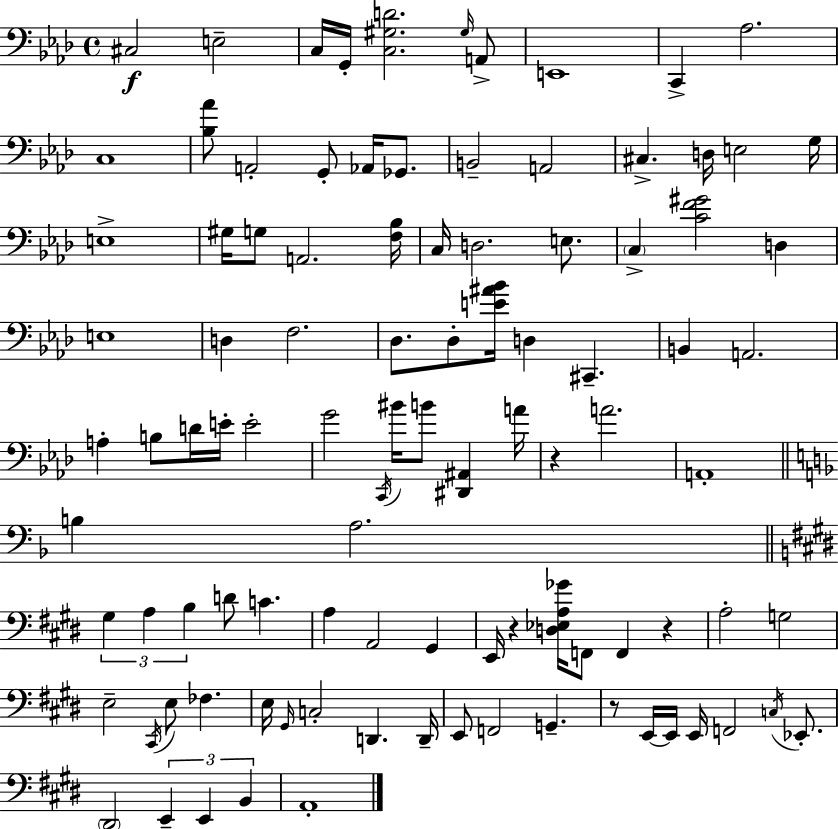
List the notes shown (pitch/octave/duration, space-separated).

C#3/h E3/h C3/s G2/s [C3,G#3,D4]/h. {G#3/s} A2/e E2/w C2/q Ab3/h. C3/w [Bb3,Ab4]/e A2/h G2/e Ab2/s Gb2/e. B2/h A2/h C#3/q. D3/s E3/h G3/s E3/w G#3/s G3/e A2/h. [F3,Bb3]/s C3/s D3/h. E3/e. C3/q [C4,F4,G#4]/h D3/q E3/w D3/q F3/h. Db3/e. Db3/e [E4,A#4,Bb4]/s D3/q C#2/q. B2/q A2/h. A3/q B3/e D4/s E4/s E4/h G4/h {C2/s} B#4/s B4/e [D#2,A#2]/q A4/s R/q A4/h. A2/w B3/q A3/h. 3(G#3/q A3/q B3/q) D4/e C4/q. A3/q A2/h G#2/q E2/s R/q [D3,Eb3,A3,Gb4]/s F2/e F2/q R/q A3/h G3/h E3/h {C#2/s} E3/e Fb3/q. E3/s {G#2/s} C3/h D2/q. D2/s E2/e F2/h G2/q. R/e E2/s E2/s E2/s F2/h {C3/s} Eb2/e. D#2/h 3(E2/q E2/q B2/q) A2/w